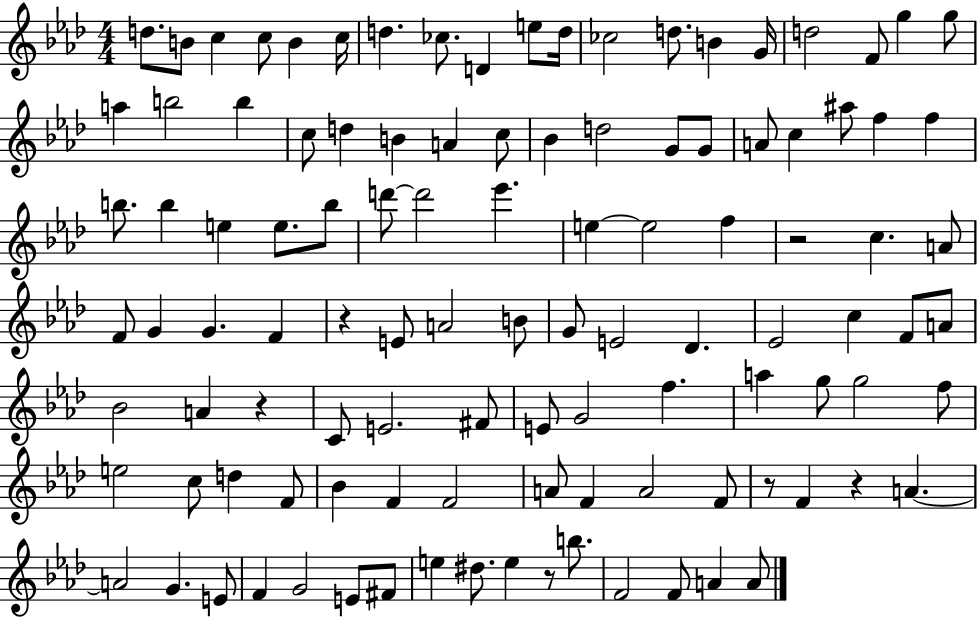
{
  \clef treble
  \numericTimeSignature
  \time 4/4
  \key aes \major
  d''8. b'8 c''4 c''8 b'4 c''16 | d''4. ces''8. d'4 e''8 d''16 | ces''2 d''8. b'4 g'16 | d''2 f'8 g''4 g''8 | \break a''4 b''2 b''4 | c''8 d''4 b'4 a'4 c''8 | bes'4 d''2 g'8 g'8 | a'8 c''4 ais''8 f''4 f''4 | \break b''8. b''4 e''4 e''8. b''8 | d'''8~ d'''2 ees'''4. | e''4~ e''2 f''4 | r2 c''4. a'8 | \break f'8 g'4 g'4. f'4 | r4 e'8 a'2 b'8 | g'8 e'2 des'4. | ees'2 c''4 f'8 a'8 | \break bes'2 a'4 r4 | c'8 e'2. fis'8 | e'8 g'2 f''4. | a''4 g''8 g''2 f''8 | \break e''2 c''8 d''4 f'8 | bes'4 f'4 f'2 | a'8 f'4 a'2 f'8 | r8 f'4 r4 a'4.~ | \break a'2 g'4. e'8 | f'4 g'2 e'8 fis'8 | e''4 dis''8. e''4 r8 b''8. | f'2 f'8 a'4 a'8 | \break \bar "|."
}